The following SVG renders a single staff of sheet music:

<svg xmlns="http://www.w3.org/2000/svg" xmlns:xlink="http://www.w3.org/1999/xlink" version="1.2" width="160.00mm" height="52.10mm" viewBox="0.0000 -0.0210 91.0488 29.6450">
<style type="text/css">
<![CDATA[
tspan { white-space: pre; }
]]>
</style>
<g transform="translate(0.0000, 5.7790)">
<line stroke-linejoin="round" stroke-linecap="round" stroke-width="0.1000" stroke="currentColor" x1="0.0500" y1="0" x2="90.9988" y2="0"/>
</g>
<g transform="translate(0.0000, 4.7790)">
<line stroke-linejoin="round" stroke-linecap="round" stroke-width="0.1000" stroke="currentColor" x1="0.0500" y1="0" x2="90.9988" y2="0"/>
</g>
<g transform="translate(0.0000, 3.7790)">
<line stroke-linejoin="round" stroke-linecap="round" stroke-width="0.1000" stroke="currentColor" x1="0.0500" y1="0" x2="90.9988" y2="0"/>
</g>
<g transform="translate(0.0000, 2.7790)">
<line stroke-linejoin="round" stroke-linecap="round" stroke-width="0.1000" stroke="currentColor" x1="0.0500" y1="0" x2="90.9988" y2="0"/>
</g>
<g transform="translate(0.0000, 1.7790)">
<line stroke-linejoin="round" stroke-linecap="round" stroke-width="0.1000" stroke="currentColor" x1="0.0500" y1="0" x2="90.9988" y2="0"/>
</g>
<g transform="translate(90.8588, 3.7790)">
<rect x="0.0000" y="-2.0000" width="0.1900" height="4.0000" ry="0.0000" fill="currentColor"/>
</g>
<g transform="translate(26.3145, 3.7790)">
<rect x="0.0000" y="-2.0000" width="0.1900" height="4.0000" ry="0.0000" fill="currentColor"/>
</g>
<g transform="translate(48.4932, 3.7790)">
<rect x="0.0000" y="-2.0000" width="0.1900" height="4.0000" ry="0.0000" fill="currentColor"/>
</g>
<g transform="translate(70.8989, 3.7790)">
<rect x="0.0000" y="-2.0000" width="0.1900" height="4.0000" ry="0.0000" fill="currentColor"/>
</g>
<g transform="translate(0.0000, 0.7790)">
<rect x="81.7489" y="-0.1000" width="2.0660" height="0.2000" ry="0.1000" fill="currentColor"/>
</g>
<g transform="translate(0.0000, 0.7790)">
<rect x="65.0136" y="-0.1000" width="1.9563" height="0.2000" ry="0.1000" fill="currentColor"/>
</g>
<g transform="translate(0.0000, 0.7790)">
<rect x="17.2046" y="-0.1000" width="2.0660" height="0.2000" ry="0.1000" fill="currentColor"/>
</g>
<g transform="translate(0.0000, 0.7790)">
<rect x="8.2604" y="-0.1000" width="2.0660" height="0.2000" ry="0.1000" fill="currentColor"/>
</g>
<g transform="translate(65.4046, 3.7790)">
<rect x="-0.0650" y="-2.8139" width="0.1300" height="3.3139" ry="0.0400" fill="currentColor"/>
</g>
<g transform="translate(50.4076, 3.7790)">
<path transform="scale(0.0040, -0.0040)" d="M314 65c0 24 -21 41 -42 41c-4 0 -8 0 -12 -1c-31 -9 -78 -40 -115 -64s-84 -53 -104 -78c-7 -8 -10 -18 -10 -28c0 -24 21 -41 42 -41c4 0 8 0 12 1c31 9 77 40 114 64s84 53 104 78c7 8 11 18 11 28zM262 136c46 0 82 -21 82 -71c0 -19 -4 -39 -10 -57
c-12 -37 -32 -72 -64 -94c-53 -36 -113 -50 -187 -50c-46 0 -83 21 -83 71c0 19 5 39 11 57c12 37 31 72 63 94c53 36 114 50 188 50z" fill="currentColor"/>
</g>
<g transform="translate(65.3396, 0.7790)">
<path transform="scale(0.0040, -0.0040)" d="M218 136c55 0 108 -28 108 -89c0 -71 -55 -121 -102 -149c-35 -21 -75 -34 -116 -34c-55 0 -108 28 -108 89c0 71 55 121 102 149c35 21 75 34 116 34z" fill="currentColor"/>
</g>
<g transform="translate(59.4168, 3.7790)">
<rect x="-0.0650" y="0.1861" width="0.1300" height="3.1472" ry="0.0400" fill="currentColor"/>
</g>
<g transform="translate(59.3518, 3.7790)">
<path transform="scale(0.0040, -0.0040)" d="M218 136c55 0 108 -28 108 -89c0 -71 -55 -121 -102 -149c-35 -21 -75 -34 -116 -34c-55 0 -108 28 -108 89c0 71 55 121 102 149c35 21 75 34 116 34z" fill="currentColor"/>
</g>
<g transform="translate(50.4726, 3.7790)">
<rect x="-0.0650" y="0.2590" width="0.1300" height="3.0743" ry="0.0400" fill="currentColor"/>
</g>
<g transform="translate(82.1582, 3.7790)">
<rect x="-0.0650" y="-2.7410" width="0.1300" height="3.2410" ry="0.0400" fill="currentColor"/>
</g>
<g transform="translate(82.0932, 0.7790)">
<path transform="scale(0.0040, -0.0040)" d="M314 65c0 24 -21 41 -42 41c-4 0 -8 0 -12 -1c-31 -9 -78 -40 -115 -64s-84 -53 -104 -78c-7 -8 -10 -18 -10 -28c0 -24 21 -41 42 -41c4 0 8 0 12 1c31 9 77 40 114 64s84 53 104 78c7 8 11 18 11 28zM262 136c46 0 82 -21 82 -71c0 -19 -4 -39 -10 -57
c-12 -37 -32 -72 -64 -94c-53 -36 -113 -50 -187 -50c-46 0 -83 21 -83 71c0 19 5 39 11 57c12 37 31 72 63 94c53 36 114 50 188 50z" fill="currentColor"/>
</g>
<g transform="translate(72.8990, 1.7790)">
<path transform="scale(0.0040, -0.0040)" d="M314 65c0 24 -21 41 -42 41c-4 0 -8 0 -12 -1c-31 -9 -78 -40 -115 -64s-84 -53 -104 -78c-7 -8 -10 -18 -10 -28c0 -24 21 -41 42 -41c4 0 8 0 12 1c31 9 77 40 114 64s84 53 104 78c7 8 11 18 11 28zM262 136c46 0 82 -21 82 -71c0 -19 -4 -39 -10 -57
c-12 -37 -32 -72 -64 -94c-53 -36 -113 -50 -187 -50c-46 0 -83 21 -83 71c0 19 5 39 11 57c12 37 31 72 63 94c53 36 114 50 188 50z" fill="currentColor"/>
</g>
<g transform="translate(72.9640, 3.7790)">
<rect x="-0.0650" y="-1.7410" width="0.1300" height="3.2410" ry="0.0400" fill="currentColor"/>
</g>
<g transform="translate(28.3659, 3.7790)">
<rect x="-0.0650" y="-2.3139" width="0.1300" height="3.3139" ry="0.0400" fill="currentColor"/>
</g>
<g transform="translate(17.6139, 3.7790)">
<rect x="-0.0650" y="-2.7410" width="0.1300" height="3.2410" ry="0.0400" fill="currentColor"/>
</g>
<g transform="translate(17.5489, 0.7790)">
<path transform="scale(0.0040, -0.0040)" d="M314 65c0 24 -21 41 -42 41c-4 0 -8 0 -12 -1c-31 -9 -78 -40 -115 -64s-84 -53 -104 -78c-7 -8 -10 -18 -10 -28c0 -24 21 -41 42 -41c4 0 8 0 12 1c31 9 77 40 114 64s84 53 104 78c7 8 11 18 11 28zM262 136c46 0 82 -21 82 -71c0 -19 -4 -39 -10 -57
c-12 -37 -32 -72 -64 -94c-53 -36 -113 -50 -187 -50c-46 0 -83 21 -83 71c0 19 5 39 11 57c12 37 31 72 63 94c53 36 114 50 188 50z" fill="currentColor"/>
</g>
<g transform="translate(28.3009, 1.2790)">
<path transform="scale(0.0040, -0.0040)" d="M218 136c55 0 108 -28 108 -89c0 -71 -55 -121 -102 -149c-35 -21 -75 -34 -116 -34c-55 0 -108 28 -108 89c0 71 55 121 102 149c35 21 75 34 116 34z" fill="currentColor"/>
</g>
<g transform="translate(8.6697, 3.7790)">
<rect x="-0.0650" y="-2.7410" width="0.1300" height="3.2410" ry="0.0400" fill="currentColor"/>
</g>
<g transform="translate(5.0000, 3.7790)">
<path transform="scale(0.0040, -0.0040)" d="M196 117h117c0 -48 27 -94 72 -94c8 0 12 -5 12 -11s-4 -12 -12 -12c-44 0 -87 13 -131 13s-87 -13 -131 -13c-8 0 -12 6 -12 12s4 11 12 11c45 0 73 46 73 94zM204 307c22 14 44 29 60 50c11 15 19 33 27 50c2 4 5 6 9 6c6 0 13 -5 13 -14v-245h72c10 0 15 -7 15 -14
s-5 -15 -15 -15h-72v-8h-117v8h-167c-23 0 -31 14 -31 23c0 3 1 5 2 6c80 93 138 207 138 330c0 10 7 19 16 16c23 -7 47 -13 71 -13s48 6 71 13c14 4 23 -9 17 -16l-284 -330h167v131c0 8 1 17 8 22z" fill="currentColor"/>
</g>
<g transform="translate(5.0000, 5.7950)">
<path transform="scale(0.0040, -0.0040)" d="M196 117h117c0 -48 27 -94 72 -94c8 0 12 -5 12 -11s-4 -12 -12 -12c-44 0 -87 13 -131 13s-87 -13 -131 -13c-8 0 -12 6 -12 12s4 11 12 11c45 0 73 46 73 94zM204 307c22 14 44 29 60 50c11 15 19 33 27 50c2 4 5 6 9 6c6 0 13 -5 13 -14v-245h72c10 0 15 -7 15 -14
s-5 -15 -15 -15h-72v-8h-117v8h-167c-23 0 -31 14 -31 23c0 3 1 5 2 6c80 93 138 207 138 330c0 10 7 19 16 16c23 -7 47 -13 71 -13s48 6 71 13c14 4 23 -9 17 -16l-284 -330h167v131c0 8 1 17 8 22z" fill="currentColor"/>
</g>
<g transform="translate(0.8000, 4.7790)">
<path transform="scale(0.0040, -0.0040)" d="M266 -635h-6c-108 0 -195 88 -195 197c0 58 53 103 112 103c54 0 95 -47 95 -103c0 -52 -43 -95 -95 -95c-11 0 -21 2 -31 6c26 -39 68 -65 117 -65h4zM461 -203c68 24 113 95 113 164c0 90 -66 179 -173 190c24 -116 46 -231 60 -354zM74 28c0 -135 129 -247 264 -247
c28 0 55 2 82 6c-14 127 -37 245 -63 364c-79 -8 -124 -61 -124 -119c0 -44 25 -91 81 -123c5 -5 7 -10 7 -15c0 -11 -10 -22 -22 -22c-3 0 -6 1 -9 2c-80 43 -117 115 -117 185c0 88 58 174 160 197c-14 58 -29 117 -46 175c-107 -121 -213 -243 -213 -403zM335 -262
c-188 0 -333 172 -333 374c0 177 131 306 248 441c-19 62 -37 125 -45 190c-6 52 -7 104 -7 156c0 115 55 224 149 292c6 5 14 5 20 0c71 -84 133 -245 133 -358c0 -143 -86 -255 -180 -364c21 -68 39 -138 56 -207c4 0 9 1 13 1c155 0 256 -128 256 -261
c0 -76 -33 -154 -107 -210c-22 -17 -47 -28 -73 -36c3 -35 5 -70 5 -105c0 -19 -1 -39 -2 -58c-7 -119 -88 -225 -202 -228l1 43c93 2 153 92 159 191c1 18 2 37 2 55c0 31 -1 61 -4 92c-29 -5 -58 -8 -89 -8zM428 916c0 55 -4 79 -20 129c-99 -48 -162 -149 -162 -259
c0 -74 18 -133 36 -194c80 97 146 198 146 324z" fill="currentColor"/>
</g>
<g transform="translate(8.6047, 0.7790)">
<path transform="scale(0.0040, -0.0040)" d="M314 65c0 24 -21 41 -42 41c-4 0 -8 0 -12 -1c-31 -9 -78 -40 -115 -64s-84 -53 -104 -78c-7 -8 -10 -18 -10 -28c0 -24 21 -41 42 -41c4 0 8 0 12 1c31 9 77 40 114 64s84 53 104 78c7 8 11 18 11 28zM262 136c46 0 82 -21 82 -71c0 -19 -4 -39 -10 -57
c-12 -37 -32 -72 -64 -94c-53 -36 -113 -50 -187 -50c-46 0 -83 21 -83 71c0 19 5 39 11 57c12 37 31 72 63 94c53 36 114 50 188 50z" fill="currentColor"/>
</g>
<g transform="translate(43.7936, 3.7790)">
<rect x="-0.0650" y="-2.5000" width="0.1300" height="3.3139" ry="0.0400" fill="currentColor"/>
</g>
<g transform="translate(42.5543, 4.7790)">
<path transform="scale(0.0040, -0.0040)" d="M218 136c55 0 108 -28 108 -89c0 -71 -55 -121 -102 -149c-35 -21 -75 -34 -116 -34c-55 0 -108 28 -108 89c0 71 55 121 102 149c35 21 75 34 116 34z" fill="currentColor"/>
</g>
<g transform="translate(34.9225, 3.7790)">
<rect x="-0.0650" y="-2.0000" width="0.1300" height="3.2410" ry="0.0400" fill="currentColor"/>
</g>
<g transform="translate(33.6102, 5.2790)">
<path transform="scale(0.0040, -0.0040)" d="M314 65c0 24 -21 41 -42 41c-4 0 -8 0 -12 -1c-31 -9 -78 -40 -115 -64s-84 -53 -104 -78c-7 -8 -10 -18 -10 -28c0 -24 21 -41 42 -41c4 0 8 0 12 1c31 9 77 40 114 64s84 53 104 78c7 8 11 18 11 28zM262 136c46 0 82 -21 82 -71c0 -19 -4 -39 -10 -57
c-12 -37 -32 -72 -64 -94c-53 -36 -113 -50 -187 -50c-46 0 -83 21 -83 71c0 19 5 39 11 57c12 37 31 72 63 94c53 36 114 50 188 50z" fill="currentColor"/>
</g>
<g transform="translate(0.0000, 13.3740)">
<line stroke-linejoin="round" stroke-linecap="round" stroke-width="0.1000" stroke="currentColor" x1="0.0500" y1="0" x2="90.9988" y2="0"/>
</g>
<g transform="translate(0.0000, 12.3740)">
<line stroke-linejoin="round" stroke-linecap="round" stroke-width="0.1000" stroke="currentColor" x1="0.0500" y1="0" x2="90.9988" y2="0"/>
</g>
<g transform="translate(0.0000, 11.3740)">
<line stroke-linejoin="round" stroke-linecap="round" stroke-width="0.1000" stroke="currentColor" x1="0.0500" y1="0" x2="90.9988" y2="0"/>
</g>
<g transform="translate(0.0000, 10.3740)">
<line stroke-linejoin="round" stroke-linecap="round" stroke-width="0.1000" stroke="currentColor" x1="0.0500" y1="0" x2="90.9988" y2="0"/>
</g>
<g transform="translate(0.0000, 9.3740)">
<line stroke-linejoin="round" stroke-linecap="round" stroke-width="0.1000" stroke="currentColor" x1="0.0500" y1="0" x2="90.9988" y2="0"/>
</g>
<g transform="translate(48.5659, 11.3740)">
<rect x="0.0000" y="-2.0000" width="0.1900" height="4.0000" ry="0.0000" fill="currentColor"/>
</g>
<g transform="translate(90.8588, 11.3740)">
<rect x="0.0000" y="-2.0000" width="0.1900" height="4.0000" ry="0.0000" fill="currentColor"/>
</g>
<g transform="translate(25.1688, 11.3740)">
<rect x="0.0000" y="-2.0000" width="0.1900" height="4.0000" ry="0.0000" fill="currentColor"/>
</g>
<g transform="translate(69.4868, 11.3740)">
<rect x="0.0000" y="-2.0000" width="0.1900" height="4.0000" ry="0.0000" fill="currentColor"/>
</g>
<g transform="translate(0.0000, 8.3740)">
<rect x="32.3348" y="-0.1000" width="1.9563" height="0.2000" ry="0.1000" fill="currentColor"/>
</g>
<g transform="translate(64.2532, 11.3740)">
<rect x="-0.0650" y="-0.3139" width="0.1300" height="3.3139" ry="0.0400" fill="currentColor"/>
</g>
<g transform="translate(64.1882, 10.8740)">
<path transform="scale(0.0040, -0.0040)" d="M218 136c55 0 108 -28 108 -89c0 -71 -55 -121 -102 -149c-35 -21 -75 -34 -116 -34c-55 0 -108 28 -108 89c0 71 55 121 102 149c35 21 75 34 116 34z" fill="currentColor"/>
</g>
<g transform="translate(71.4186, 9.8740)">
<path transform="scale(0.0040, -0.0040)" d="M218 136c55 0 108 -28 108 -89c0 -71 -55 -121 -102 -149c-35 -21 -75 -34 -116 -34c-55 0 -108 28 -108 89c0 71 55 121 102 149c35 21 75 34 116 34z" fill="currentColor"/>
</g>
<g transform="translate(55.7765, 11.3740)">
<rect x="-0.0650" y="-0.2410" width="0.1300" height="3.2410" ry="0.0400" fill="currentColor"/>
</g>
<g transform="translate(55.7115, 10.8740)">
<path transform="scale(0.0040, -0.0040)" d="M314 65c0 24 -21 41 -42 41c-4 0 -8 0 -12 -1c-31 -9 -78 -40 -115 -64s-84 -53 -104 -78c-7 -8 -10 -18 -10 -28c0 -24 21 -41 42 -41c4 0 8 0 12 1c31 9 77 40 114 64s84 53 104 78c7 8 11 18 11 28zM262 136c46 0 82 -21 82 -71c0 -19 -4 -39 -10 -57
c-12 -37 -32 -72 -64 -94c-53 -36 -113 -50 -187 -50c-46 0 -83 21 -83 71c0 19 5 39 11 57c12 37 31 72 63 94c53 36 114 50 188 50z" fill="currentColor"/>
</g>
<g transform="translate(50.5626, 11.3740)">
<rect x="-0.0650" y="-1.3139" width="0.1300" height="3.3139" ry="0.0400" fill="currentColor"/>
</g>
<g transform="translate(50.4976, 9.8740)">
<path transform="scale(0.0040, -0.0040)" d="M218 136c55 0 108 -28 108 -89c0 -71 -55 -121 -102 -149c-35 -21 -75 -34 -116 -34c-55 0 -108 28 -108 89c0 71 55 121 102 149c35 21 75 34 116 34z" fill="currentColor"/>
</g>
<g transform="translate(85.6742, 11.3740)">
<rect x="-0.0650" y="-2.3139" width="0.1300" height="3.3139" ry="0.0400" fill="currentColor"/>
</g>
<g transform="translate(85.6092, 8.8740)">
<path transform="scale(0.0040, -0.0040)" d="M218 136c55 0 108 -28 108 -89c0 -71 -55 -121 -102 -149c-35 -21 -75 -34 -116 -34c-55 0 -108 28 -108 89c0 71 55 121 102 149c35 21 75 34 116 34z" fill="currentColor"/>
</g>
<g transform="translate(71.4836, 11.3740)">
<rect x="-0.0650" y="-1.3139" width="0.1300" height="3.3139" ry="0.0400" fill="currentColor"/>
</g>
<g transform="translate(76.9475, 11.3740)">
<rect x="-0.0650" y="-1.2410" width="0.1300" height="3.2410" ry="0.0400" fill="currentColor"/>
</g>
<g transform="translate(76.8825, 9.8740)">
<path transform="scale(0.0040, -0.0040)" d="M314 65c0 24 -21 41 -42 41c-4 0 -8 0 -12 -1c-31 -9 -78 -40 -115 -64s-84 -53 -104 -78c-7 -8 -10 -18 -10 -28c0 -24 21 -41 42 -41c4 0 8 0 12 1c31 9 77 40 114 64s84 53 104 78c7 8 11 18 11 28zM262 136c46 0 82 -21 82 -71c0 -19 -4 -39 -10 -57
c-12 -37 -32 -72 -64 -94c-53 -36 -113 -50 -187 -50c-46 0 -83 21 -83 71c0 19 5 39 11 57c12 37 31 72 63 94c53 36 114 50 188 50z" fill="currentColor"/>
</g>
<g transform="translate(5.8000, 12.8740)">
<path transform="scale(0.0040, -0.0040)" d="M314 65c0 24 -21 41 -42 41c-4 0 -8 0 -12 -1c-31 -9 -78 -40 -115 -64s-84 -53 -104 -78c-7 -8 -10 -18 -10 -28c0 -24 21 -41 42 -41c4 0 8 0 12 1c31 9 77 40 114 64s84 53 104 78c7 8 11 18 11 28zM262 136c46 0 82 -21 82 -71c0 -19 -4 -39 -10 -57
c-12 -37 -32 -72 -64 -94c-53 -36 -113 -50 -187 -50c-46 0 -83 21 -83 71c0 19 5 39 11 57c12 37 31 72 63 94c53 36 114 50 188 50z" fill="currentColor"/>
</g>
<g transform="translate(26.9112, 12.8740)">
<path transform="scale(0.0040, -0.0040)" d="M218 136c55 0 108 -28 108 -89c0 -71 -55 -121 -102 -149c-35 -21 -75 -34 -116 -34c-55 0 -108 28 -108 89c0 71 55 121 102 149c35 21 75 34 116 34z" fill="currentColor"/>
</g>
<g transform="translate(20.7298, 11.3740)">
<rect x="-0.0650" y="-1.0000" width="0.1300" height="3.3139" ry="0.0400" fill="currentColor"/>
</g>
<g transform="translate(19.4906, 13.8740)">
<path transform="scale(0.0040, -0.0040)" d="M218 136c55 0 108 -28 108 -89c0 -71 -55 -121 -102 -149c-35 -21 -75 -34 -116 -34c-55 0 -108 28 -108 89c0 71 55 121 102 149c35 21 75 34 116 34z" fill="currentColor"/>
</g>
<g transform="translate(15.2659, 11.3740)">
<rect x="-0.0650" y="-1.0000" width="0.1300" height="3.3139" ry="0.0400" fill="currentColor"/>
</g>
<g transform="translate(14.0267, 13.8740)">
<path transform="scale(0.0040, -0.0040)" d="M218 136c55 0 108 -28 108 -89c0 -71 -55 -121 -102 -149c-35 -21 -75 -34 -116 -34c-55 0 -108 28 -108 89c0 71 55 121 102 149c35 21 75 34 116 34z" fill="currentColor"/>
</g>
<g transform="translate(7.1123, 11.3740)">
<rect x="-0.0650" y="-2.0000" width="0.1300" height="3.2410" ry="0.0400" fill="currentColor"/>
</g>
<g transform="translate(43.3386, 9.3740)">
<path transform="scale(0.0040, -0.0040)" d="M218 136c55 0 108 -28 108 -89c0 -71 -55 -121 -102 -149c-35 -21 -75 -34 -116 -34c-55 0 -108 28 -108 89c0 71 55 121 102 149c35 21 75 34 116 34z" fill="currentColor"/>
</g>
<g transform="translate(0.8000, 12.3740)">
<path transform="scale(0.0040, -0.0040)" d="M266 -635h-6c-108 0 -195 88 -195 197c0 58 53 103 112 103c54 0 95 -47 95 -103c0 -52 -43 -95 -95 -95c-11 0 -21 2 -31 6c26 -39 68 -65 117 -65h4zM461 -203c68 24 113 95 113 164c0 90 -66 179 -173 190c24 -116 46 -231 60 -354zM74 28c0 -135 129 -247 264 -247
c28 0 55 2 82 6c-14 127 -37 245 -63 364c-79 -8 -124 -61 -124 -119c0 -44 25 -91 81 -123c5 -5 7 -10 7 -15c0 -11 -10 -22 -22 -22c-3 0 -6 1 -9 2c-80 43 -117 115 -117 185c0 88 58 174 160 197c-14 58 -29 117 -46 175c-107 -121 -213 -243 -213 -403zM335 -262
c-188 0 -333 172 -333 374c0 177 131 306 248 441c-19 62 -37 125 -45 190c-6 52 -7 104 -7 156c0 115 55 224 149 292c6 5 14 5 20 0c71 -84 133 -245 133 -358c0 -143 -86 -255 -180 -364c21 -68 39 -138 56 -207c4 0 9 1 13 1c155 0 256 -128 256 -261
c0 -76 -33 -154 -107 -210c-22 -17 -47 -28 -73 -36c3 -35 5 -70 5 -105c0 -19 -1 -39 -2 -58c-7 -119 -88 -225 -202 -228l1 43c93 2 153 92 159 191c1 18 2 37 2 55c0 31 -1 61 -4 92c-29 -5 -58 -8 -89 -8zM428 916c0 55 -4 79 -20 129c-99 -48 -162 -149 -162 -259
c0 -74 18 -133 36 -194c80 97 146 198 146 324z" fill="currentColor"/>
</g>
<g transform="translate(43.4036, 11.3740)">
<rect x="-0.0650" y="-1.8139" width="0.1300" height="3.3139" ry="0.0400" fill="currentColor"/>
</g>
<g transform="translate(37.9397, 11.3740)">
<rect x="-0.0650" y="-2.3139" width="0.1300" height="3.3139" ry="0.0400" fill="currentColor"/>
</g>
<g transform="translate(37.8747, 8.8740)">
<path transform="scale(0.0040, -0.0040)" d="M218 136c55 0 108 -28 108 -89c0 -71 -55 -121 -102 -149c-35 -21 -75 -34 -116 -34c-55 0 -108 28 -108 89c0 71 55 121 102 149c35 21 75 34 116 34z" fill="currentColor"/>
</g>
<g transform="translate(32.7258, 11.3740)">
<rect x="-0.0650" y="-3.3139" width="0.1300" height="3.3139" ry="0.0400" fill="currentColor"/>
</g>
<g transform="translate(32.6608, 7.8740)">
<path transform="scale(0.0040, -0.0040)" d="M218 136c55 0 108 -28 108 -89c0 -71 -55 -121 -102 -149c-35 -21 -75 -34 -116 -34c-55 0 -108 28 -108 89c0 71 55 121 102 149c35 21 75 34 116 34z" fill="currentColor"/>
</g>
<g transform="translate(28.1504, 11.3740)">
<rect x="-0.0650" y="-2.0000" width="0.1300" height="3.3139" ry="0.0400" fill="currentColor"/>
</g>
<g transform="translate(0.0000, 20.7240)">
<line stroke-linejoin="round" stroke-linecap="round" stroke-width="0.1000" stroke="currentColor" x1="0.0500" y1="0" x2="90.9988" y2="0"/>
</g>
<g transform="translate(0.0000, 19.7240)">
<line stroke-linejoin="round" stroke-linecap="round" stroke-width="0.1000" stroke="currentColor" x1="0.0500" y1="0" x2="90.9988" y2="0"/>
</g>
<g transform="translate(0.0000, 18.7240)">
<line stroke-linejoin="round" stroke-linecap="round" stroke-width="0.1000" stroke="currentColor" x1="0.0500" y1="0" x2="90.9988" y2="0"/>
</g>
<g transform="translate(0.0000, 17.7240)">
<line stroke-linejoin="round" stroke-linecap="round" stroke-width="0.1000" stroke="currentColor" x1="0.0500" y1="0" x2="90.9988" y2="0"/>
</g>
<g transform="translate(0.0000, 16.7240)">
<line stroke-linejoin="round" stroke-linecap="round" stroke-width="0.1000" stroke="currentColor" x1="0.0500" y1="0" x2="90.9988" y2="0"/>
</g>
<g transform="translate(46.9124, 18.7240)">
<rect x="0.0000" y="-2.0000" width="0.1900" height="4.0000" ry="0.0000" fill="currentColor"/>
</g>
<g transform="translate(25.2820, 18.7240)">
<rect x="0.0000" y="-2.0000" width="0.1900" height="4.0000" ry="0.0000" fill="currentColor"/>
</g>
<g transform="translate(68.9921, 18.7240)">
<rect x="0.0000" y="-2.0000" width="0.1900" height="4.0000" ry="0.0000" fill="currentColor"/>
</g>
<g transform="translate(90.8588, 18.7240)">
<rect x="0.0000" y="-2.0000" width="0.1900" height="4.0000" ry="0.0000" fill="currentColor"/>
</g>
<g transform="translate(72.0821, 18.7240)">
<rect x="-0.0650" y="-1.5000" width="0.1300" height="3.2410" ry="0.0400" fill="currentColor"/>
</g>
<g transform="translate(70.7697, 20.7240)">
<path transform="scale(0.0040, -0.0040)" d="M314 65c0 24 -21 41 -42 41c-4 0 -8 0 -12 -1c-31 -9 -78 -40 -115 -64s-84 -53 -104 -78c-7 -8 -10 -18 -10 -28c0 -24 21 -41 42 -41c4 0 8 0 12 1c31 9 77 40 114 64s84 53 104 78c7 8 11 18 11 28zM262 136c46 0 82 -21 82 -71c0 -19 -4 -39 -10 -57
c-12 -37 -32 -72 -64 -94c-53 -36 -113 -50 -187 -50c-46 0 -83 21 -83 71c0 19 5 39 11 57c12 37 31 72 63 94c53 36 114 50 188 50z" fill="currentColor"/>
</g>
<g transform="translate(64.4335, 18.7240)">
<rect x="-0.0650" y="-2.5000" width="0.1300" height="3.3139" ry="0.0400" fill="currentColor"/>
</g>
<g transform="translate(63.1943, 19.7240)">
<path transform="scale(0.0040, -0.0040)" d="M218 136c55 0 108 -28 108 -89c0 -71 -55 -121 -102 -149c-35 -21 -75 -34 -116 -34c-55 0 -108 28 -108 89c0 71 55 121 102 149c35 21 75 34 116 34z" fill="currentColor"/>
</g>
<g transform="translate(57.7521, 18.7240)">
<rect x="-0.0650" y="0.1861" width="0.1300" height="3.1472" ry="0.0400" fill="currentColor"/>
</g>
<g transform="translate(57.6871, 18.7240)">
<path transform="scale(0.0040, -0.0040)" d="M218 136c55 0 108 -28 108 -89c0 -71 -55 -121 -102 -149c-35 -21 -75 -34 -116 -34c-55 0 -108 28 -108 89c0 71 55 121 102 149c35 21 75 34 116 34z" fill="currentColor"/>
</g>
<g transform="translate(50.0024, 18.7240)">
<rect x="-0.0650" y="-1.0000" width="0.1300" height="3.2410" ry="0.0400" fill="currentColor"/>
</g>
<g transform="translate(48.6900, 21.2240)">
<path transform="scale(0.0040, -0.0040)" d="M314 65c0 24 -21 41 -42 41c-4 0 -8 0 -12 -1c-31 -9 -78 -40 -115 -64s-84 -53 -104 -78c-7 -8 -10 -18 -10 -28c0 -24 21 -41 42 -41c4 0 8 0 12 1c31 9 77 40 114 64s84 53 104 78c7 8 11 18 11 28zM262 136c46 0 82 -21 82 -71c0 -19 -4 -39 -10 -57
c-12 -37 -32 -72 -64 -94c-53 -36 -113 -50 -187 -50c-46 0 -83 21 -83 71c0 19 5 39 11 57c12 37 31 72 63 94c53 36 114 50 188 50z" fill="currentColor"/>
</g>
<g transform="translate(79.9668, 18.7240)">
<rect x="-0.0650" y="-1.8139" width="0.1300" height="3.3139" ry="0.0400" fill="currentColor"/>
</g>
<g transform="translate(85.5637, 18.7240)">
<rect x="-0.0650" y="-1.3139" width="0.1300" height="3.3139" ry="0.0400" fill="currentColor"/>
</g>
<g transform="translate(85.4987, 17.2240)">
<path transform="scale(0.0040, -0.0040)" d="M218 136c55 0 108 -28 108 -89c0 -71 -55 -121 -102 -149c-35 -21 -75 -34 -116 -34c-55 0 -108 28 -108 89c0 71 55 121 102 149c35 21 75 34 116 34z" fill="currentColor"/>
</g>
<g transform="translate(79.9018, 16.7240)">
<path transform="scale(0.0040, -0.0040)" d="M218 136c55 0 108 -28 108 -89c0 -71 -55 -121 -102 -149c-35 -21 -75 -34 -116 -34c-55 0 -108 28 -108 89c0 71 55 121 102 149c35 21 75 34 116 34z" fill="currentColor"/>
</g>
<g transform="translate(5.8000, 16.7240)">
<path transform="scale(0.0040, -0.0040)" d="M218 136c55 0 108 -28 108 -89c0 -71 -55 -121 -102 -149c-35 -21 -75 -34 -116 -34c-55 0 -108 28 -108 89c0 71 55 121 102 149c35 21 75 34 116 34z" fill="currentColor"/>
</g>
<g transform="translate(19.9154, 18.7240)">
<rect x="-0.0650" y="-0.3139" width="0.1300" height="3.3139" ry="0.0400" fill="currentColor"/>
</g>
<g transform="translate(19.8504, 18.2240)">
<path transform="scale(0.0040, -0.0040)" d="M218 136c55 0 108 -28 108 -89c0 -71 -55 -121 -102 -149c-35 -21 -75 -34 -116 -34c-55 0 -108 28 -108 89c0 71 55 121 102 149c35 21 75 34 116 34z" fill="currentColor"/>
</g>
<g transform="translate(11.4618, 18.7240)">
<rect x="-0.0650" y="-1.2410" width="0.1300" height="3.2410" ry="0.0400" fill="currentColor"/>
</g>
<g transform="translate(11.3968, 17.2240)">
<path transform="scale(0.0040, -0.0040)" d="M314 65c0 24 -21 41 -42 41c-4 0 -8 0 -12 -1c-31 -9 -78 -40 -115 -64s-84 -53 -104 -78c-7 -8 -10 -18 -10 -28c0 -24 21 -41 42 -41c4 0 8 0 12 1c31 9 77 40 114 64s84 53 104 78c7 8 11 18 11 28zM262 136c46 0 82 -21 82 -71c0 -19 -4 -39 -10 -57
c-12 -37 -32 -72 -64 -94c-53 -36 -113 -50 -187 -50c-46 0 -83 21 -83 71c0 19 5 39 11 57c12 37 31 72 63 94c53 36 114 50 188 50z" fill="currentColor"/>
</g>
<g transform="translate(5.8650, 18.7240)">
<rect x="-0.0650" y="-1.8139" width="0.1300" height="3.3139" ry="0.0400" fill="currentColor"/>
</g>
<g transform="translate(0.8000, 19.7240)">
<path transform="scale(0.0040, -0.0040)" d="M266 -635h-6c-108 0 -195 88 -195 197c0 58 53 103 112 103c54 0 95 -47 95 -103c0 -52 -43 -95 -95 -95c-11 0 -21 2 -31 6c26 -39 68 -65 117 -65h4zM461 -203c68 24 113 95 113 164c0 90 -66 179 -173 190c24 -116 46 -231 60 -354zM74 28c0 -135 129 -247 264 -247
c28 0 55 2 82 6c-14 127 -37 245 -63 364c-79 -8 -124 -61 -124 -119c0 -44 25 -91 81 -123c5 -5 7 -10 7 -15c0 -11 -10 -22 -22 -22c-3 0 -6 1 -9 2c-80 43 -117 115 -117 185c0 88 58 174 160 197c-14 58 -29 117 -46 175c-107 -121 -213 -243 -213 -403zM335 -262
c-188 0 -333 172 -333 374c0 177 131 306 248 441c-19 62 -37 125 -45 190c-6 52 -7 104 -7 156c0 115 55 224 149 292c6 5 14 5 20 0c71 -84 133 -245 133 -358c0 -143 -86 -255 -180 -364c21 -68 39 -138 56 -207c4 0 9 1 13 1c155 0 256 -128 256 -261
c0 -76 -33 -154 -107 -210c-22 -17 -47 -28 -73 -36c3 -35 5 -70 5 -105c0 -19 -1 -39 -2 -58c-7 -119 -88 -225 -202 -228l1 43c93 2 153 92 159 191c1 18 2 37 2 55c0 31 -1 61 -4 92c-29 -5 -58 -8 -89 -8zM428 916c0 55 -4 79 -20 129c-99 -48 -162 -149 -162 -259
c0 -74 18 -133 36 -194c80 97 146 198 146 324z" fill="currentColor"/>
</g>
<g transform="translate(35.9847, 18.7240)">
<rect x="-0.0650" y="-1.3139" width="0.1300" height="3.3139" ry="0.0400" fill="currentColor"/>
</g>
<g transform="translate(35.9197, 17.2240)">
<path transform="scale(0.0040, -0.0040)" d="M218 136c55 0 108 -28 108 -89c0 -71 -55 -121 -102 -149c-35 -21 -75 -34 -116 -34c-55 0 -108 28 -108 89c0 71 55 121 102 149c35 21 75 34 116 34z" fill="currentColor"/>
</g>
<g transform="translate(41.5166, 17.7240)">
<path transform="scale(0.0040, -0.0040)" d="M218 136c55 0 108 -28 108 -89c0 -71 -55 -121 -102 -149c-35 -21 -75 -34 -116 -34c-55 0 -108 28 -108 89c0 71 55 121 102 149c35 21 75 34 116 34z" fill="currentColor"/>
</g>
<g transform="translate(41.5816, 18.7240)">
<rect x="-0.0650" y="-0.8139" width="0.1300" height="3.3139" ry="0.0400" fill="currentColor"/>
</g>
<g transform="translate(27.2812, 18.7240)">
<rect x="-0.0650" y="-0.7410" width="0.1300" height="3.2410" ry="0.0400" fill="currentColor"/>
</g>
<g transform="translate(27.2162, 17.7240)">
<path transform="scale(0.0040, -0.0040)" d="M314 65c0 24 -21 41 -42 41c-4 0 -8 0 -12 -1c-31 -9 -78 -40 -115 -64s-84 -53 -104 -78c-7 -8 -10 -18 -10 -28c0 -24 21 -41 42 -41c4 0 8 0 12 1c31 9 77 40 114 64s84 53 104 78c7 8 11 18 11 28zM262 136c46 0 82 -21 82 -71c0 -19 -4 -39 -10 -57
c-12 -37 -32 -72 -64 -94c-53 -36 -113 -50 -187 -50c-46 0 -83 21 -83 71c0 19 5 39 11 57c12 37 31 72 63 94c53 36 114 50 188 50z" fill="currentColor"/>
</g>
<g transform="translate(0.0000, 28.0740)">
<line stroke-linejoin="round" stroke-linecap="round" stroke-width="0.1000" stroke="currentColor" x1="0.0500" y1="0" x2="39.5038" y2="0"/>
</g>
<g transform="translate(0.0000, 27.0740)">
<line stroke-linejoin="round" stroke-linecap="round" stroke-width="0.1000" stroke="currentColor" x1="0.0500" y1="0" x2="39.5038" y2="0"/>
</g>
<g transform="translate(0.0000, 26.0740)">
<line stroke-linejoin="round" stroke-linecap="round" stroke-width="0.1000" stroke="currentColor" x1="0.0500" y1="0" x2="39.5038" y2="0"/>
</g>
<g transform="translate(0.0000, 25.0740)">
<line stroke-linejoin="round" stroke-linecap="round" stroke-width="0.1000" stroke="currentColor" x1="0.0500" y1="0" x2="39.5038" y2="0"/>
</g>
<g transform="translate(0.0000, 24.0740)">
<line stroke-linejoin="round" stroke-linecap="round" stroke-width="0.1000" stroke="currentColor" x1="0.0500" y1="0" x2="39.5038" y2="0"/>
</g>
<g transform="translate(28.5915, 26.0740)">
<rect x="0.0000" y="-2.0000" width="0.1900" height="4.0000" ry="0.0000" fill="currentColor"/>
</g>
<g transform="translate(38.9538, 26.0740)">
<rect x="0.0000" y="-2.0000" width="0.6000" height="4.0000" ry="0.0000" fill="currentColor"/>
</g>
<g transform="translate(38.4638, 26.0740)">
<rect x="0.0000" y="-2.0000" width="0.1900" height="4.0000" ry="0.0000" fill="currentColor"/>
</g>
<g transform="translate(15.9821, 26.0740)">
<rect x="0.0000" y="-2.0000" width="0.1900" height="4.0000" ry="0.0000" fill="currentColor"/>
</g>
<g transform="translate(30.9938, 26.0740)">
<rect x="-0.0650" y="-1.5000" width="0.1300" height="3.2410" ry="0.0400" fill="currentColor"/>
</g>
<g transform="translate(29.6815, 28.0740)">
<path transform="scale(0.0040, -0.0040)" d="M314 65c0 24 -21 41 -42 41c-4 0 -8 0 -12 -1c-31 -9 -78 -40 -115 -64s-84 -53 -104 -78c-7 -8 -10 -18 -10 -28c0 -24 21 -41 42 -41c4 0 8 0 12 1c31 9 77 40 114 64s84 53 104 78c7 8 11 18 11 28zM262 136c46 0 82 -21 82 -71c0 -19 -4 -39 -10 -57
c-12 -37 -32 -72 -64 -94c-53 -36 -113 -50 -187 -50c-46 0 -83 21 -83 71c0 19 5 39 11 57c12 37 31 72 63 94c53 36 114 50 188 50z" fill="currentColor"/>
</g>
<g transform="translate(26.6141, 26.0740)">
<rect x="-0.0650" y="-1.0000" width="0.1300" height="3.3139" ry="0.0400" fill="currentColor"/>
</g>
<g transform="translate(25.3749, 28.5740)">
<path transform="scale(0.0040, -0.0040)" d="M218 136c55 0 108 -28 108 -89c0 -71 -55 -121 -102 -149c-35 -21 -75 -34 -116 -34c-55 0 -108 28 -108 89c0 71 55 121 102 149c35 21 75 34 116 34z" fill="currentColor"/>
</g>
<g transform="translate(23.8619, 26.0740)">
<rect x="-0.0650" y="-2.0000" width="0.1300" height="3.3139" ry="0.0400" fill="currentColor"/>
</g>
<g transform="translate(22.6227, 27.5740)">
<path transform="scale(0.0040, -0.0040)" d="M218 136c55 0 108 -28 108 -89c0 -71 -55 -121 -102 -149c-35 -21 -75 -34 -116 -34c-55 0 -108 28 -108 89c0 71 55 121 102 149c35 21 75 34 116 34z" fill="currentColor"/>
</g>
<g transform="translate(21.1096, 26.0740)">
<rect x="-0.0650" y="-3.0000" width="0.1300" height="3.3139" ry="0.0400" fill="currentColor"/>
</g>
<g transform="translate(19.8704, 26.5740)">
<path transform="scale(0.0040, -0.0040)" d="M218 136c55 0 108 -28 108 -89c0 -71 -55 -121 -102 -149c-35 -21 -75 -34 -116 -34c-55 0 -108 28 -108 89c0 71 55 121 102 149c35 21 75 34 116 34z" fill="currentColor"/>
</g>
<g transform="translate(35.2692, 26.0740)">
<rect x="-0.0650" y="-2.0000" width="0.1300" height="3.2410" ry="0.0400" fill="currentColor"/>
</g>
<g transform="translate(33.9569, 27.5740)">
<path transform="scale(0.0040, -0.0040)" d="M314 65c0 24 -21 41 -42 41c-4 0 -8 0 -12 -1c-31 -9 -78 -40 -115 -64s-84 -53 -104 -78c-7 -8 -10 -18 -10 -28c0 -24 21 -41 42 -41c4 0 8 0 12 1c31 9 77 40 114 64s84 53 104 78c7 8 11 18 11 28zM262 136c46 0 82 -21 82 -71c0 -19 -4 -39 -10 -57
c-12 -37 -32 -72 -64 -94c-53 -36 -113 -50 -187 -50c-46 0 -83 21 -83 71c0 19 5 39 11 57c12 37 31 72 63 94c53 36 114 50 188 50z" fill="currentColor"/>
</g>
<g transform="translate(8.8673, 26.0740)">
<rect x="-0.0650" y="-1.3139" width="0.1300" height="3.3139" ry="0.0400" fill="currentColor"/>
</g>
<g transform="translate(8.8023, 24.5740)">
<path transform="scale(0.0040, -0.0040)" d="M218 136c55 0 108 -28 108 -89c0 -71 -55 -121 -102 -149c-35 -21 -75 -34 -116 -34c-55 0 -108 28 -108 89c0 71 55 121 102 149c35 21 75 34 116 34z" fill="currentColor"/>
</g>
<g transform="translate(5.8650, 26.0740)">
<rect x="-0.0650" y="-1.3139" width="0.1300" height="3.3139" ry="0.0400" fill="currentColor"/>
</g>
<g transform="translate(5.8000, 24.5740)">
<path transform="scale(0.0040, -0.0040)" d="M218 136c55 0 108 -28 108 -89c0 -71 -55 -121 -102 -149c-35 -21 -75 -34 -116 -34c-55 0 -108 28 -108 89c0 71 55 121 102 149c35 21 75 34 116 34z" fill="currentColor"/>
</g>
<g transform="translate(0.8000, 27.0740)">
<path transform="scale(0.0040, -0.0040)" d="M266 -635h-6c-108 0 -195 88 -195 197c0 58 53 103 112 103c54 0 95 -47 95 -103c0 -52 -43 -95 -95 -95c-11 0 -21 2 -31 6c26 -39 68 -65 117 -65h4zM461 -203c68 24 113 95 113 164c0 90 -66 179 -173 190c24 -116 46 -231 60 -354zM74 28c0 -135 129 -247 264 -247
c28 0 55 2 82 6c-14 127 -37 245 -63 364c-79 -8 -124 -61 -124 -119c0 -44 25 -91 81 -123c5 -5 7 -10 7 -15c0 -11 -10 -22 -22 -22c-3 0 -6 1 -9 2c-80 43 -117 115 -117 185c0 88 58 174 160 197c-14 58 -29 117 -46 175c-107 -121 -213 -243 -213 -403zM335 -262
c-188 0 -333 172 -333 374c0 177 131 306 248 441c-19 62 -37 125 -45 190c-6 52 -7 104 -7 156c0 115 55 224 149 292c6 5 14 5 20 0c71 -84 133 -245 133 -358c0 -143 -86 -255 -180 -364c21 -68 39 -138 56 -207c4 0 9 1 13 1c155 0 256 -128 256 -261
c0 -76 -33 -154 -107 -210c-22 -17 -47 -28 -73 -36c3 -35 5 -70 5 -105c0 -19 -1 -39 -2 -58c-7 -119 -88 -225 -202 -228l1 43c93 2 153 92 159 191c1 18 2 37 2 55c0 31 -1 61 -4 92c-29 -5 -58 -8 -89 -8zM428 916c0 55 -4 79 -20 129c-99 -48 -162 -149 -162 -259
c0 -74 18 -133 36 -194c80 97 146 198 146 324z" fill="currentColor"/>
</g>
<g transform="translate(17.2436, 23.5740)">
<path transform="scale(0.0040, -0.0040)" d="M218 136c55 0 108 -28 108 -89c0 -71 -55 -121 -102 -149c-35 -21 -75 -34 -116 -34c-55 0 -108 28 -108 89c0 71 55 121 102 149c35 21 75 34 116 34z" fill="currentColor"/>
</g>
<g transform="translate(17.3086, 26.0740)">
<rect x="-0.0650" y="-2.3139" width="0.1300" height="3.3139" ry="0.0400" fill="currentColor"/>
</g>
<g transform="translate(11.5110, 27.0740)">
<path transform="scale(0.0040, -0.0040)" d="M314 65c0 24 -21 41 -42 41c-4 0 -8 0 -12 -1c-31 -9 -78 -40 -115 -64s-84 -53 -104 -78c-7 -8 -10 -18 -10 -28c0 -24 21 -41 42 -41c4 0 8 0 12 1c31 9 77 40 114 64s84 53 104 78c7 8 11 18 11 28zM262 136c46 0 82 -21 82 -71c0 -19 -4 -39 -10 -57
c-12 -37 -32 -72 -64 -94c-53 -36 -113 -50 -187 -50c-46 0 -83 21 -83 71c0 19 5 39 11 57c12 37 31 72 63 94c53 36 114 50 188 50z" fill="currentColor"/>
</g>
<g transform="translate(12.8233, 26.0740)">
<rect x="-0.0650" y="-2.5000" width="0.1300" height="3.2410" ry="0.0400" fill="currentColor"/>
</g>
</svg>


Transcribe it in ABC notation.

X:1
T:
M:4/4
L:1/8
K:C
a4 a4 | g2 F4 G2 | B4 B2 a2 | f4 a4 |
F4 D2 D2 | F2 b2 g2 f2 | e2 c4 c2 | e2 e4 g2 |
f2 e4 c2 | d4 e2 d2 | D4 B2 G2 | E4 f2 e2 |
e2 e2 G4 | g2 A2 F2 D2 | E4 F4 |]